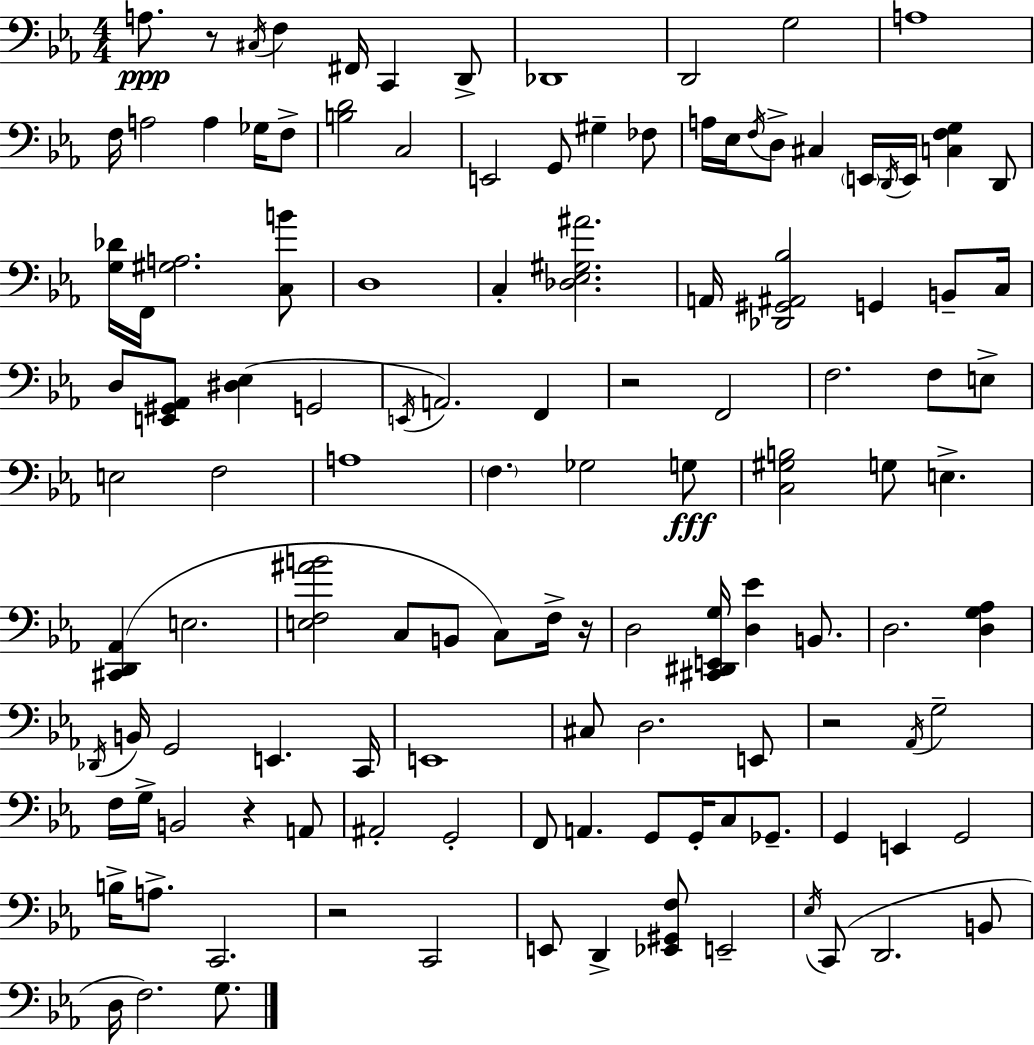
{
  \clef bass
  \numericTimeSignature
  \time 4/4
  \key ees \major
  a8.\ppp r8 \acciaccatura { cis16 } f4 fis,16 c,4 d,8-> | des,1 | d,2 g2 | a1 | \break f16 a2 a4 ges16 f8-> | <b d'>2 c2 | e,2 g,8 gis4-- fes8 | a16 ees16 \acciaccatura { f16 } d8-> cis4 \parenthesize e,16 \acciaccatura { d,16 } e,16 <c f g>4 d,8 | \break <g des'>16 f,16 <gis a>2. <c b'>8 | d1 | c4-. <des ees gis ais'>2. | a,16 <des, gis, ais, bes>2 g,4 b,8-- c16 | \break d8 <e, gis, aes,>8 <dis ees>4( g,2 | \acciaccatura { e,16 }) a,2. f,4 | r2 f,2 | f2. f8 e8-> | \break e2 f2 | a1 | \parenthesize f4. ges2 g8\fff | <c gis b>2 g8 e4.-> | \break <cis, d, aes,>4( e2. | <e f ais' b'>2 c8 b,8 c8) f16-> r16 | d2 <cis, dis, e, g>16 <d ees'>4 b,8. | d2. <d g aes>4 | \break \acciaccatura { des,16 } b,16 g,2 e,4. c,16 | e,1 | cis8 d2. e,8 | r2 \acciaccatura { aes,16 } g2-- | \break f16 g16-> b,2 r4 a,8 | ais,2-. g,2-. | f,8 a,4. g,8 g,16-. c8 ges,8.-- | g,4 e,4 g,2 | \break b16-> a8.-> c,2. | r2 c,2 | e,8 d,4-> <ees, gis, f>8 e,2-- | \acciaccatura { ees16 }( c,8 d,2. b,8 | \break d16 f2.) g8. | \bar "|."
}